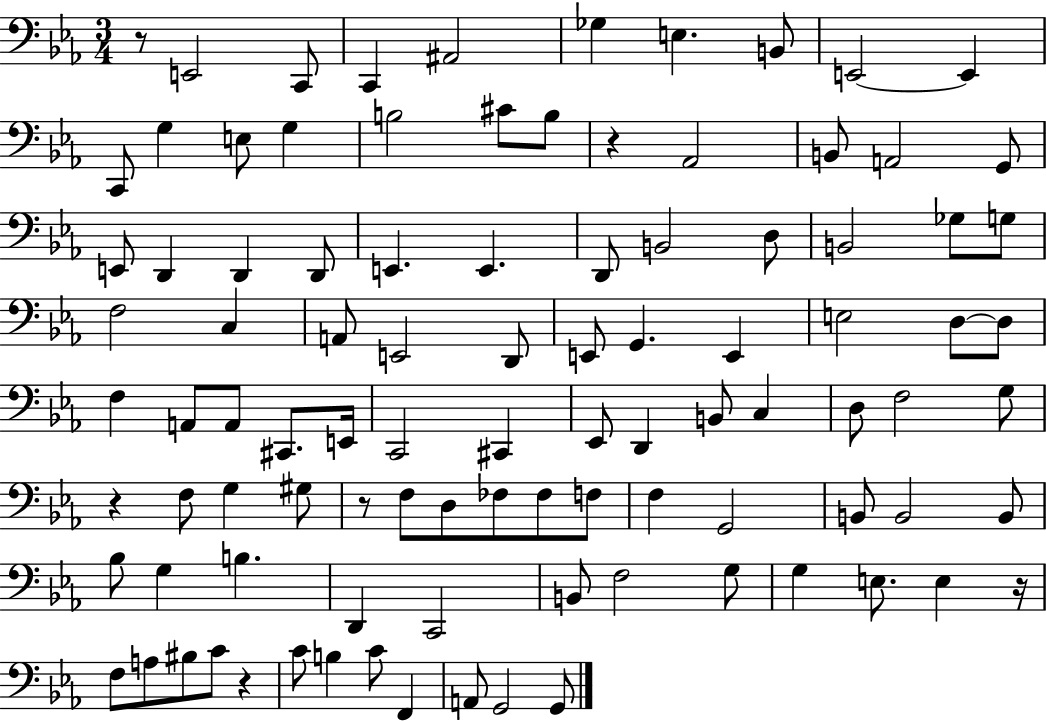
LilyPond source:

{
  \clef bass
  \numericTimeSignature
  \time 3/4
  \key ees \major
  r8 e,2 c,8 | c,4 ais,2 | ges4 e4. b,8 | e,2~ e,4 | \break c,8 g4 e8 g4 | b2 cis'8 b8 | r4 aes,2 | b,8 a,2 g,8 | \break e,8 d,4 d,4 d,8 | e,4. e,4. | d,8 b,2 d8 | b,2 ges8 g8 | \break f2 c4 | a,8 e,2 d,8 | e,8 g,4. e,4 | e2 d8~ d8 | \break f4 a,8 a,8 cis,8. e,16 | c,2 cis,4 | ees,8 d,4 b,8 c4 | d8 f2 g8 | \break r4 f8 g4 gis8 | r8 f8 d8 fes8 fes8 f8 | f4 g,2 | b,8 b,2 b,8 | \break bes8 g4 b4. | d,4 c,2 | b,8 f2 g8 | g4 e8. e4 r16 | \break f8 a8 bis8 c'8 r4 | c'8 b4 c'8 f,4 | a,8 g,2 g,8 | \bar "|."
}